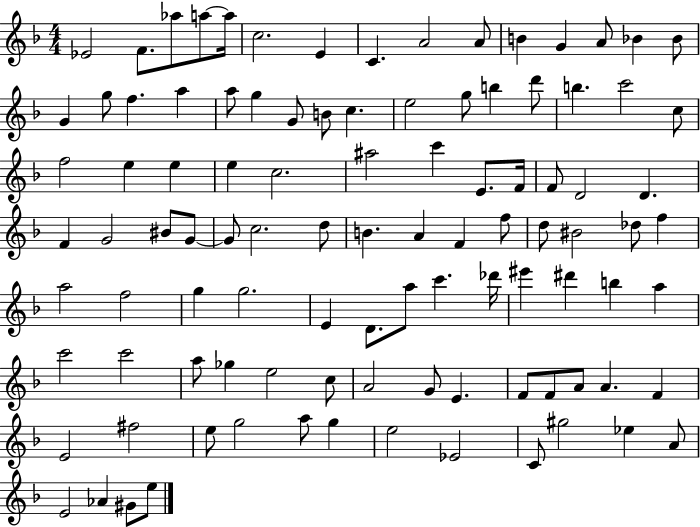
Eb4/h F4/e. Ab5/e A5/e A5/s C5/h. E4/q C4/q. A4/h A4/e B4/q G4/q A4/e Bb4/q Bb4/e G4/q G5/e F5/q. A5/q A5/e G5/q G4/e B4/e C5/q. E5/h G5/e B5/q D6/e B5/q. C6/h C5/e F5/h E5/q E5/q E5/q C5/h. A#5/h C6/q E4/e. F4/s F4/e D4/h D4/q. F4/q G4/h B#4/e G4/e G4/e C5/h. D5/e B4/q. A4/q F4/q F5/e D5/e B#4/h Db5/e F5/q A5/h F5/h G5/q G5/h. E4/q D4/e. A5/e C6/q. Db6/s E#6/q D#6/q B5/q A5/q C6/h C6/h A5/e Gb5/q E5/h C5/e A4/h G4/e E4/q. F4/e F4/e A4/e A4/q. F4/q E4/h F#5/h E5/e G5/h A5/e G5/q E5/h Eb4/h C4/e G#5/h Eb5/q A4/e E4/h Ab4/q G#4/e E5/e